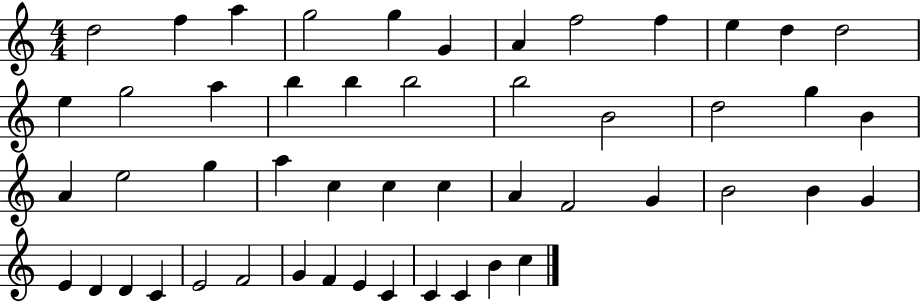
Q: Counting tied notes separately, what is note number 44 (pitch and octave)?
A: F4